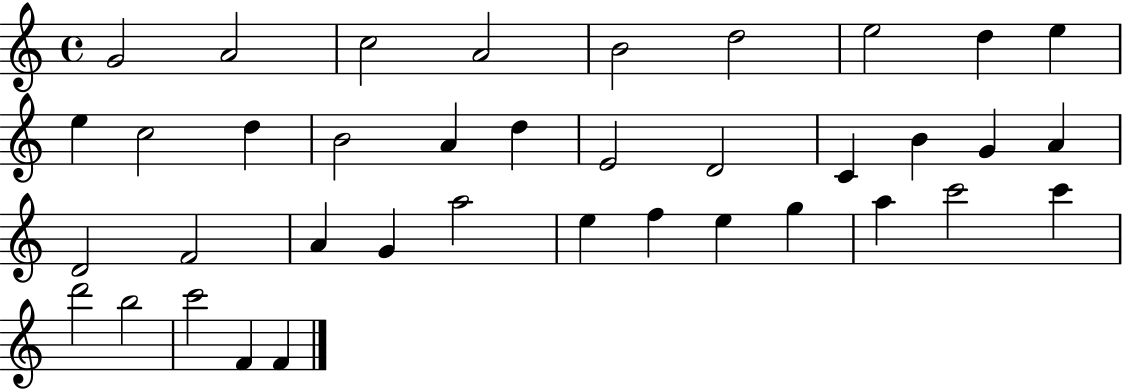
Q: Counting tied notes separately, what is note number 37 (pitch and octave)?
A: F4